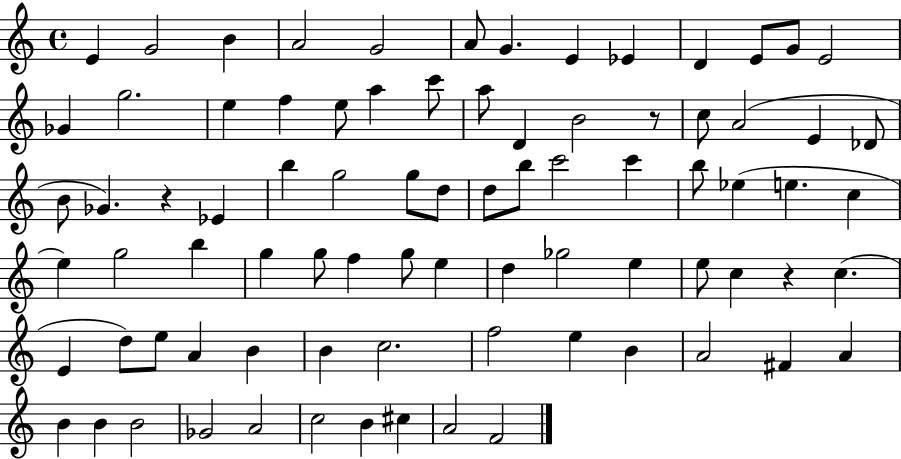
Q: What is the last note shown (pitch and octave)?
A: F4